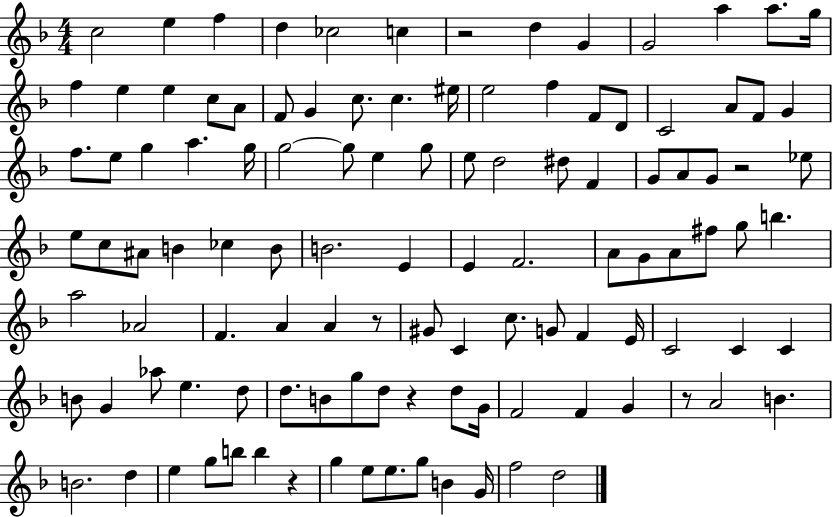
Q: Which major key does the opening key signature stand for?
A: F major